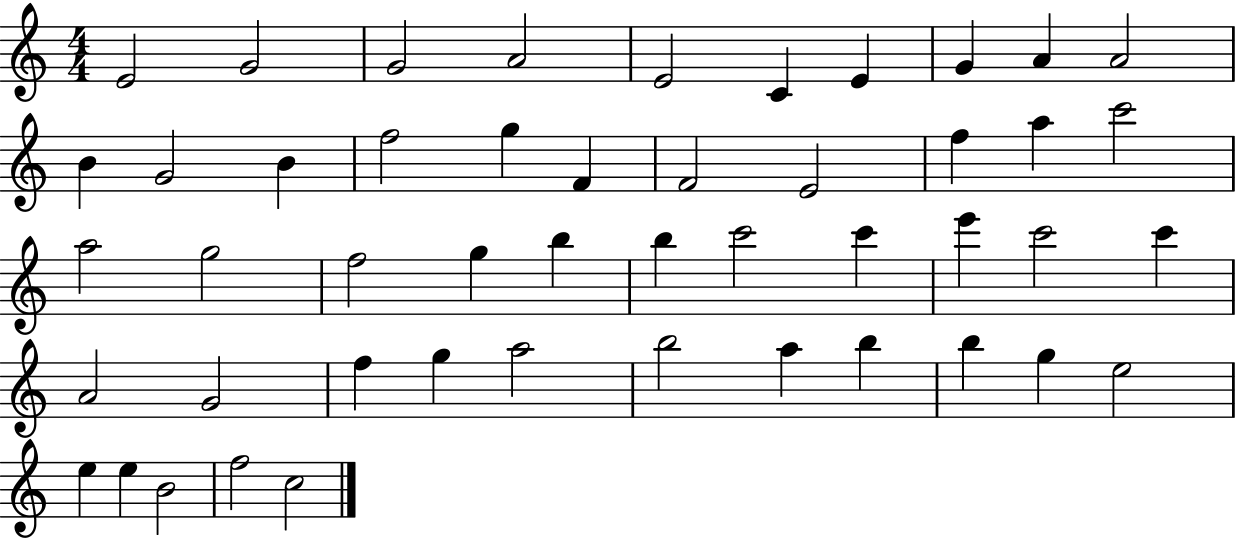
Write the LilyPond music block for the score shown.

{
  \clef treble
  \numericTimeSignature
  \time 4/4
  \key c \major
  e'2 g'2 | g'2 a'2 | e'2 c'4 e'4 | g'4 a'4 a'2 | \break b'4 g'2 b'4 | f''2 g''4 f'4 | f'2 e'2 | f''4 a''4 c'''2 | \break a''2 g''2 | f''2 g''4 b''4 | b''4 c'''2 c'''4 | e'''4 c'''2 c'''4 | \break a'2 g'2 | f''4 g''4 a''2 | b''2 a''4 b''4 | b''4 g''4 e''2 | \break e''4 e''4 b'2 | f''2 c''2 | \bar "|."
}